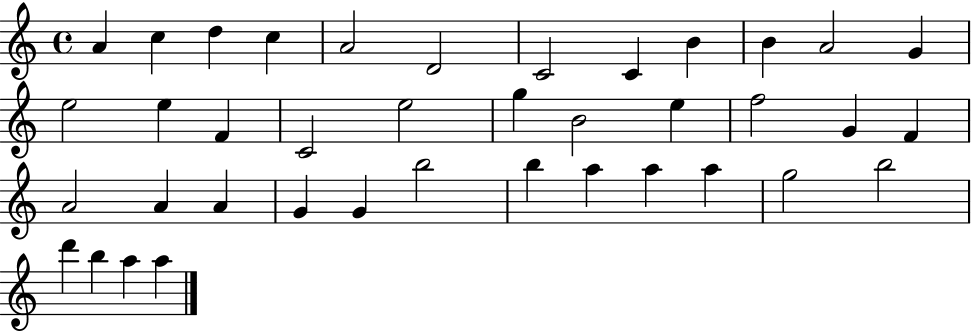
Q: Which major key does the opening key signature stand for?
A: C major